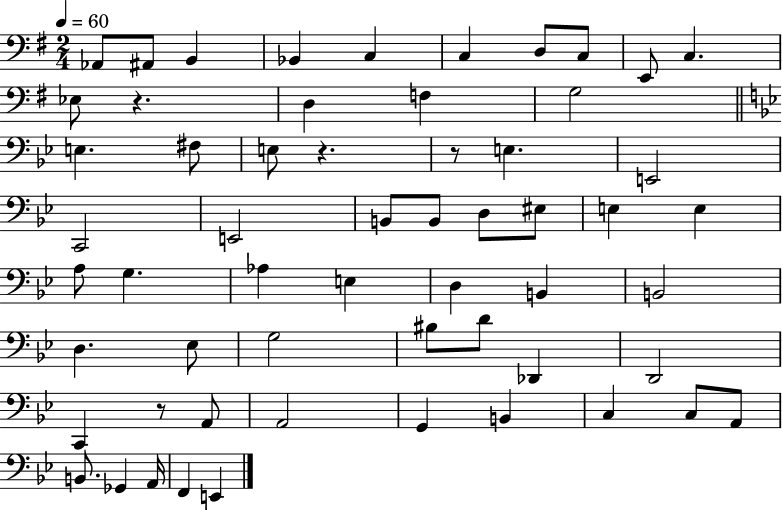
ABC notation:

X:1
T:
M:2/4
L:1/8
Q:1/4=60
K:G clef=bass
_A,, ^A,, B,,2 | _B,,2 C,2 | C,2 D, C, | E,, C,3 |
_E, z3 | D,2 =F,2 | G,4 ||
K:Bb clef=bass
=E,3 ^F, | =E, z3 | z =E,3 | =E,,4 |
C,,4 | =E,,4 | =B,, =B,, D, ^E, | =E,2 =E,2 |
A, G,3 | _A,2 =E,2 | D,2 =B,,2 | =B,,4 |
D,3 E, | G,4 | ^B, D _D,,2 | D,,4 |
C,,2 z A,, | A,,4 | G,,2 =B,,2 | C,2 C, A,, |
=B,,3/2 _G,,2 A,,/2 | F,,2 =E,,2 |]